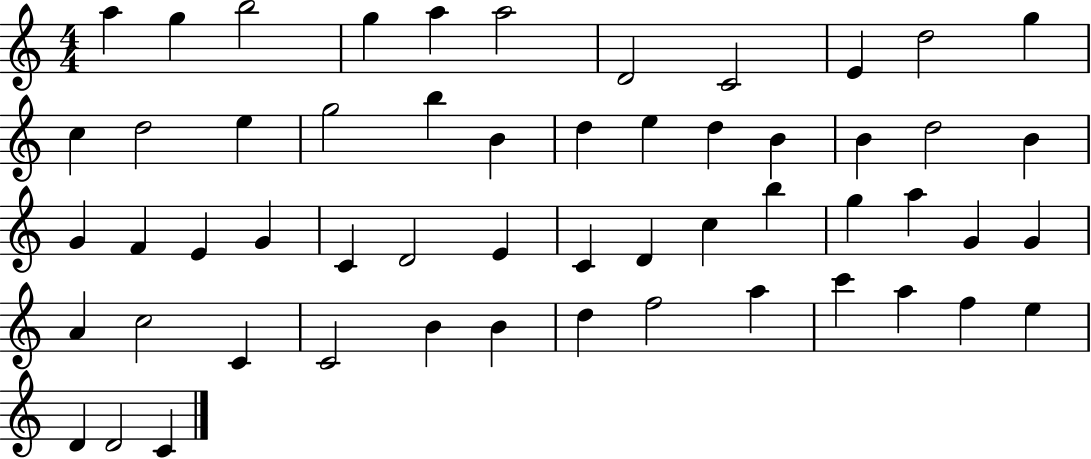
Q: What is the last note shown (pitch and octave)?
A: C4